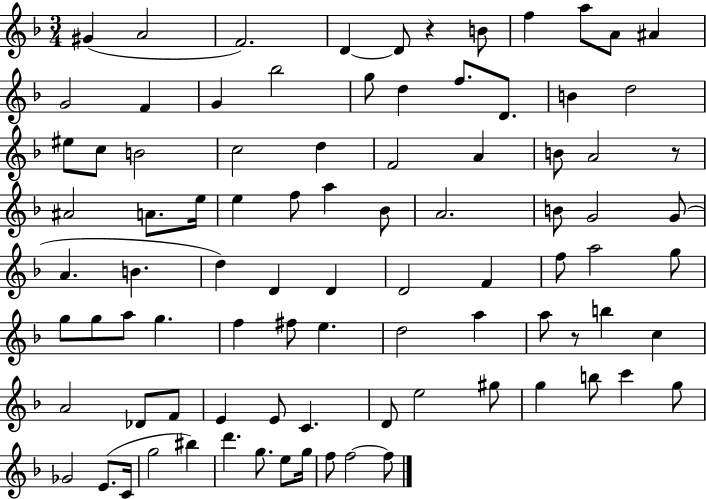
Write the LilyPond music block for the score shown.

{
  \clef treble
  \numericTimeSignature
  \time 3/4
  \key f \major
  gis'4( a'2 | f'2.) | d'4~ d'8 r4 b'8 | f''4 a''8 a'8 ais'4 | \break g'2 f'4 | g'4 bes''2 | g''8 d''4 f''8. d'8. | b'4 d''2 | \break eis''8 c''8 b'2 | c''2 d''4 | f'2 a'4 | b'8 a'2 r8 | \break ais'2 a'8. e''16 | e''4 f''8 a''4 bes'8 | a'2. | b'8 g'2 g'8( | \break a'4. b'4. | d''4) d'4 d'4 | d'2 f'4 | f''8 a''2 g''8 | \break g''8 g''8 a''8 g''4. | f''4 fis''8 e''4. | d''2 a''4 | a''8 r8 b''4 c''4 | \break a'2 des'8 f'8 | e'4 e'8 c'4. | d'8 e''2 gis''8 | g''4 b''8 c'''4 g''8 | \break ges'2 e'8.( c'16 | g''2 bis''4) | d'''4. g''8. e''8 g''16 | f''8 f''2~ f''8 | \break \bar "|."
}